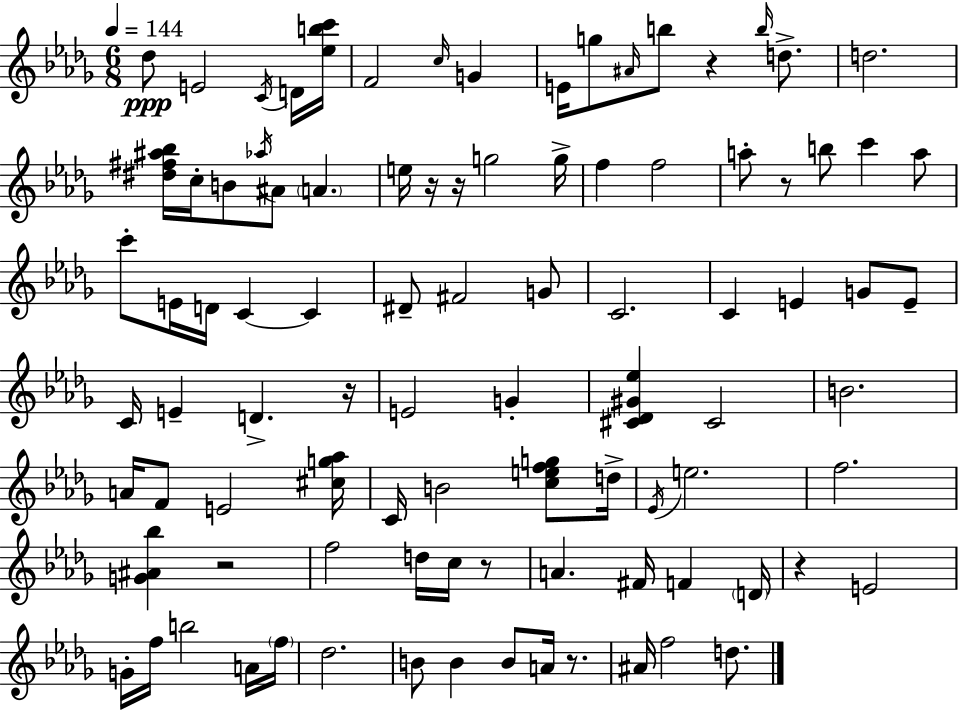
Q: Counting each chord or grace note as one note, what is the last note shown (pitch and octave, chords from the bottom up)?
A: D5